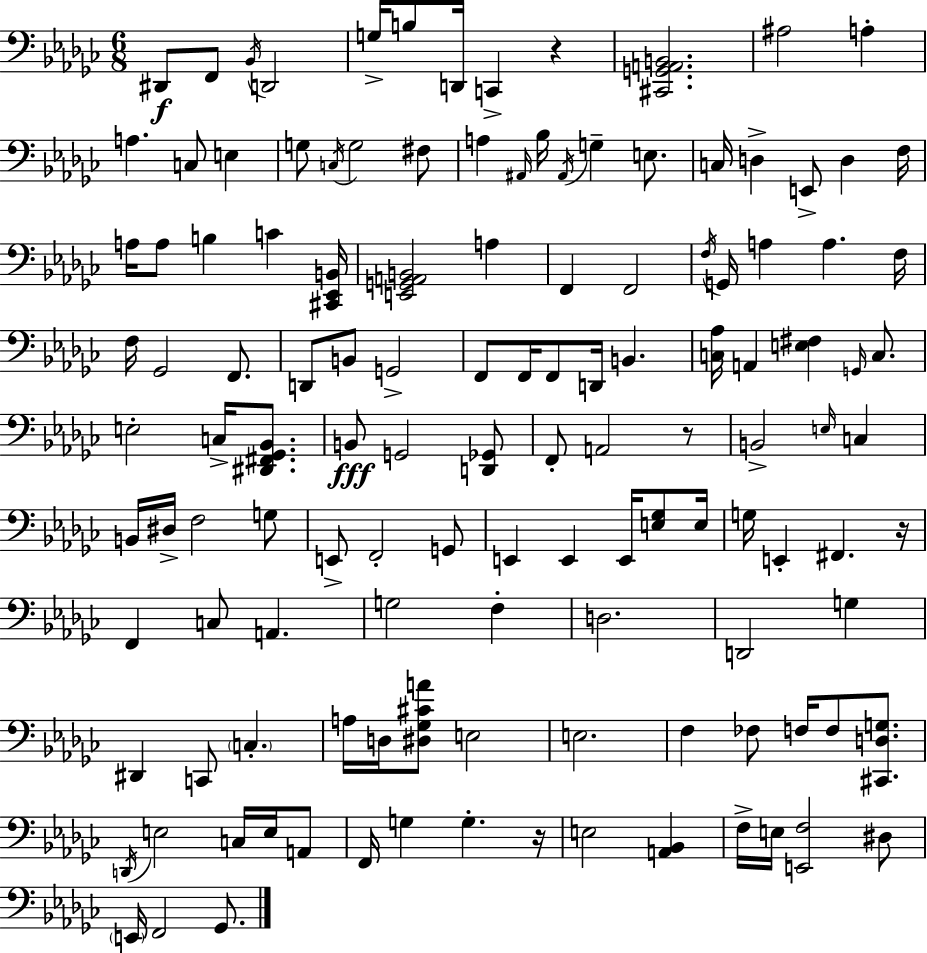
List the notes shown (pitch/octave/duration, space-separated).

D#2/e F2/e {Bb2/s} D2/h G3/s B3/e D2/s C2/q R/q [C#2,G2,A2,B2]/h. A#3/h A3/q A3/q. C3/e E3/q G3/e {C3/s} G3/h F#3/e A3/q {A#2/s} Bb3/s {A#2/s} G3/q E3/e. C3/s D3/q E2/e D3/q F3/s A3/s A3/e B3/q C4/q [C#2,Eb2,B2]/s [E2,G2,A2,B2]/h A3/q F2/q F2/h {F3/s} G2/s A3/q A3/q. F3/s F3/s Gb2/h F2/e. D2/e B2/e G2/h F2/e F2/s F2/e D2/s B2/q. [C3,Ab3]/s A2/q [E3,F#3]/q {G2/s} C3/e. E3/h C3/s [D#2,F#2,Gb2,Bb2]/e. B2/e G2/h [D2,Gb2]/e F2/e A2/h R/e B2/h {E3/s} C3/q B2/s D#3/s F3/h G3/e E2/e F2/h G2/e E2/q E2/q E2/s [E3,Gb3]/e E3/s G3/s E2/q F#2/q. R/s F2/q C3/e A2/q. G3/h F3/q D3/h. D2/h G3/q D#2/q C2/e C3/q. A3/s D3/s [D#3,Gb3,C#4,A4]/e E3/h E3/h. F3/q Fb3/e F3/s F3/e [C#2,D3,G3]/e. {D2/s} E3/h C3/s E3/s A2/e F2/s G3/q G3/q. R/s E3/h [A2,Bb2]/q F3/s E3/s [E2,F3]/h D#3/e E2/s F2/h Gb2/e.